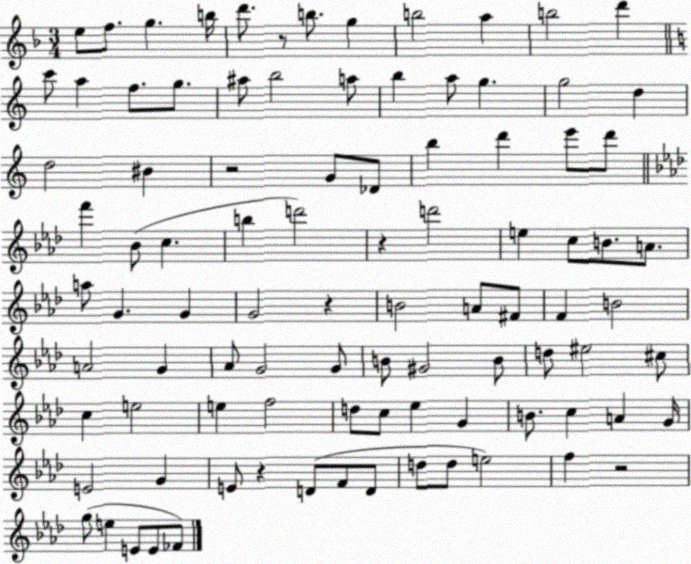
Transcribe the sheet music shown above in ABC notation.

X:1
T:
M:3/4
L:1/8
K:F
e f3/2 g3 =b/2 | d'3/2 z =b3/2 g2 | =b4 a2 | =b4 d'2 ||
K:C
c' a2 f3/2 g3/2 | ^a b4 =a | b2 a g3 | g4 d2 |
d4 ^B2 | z4 G _D | b2 d'2 e' d' ||
K:Ab
f'2 (B c3 | =b2 =d'4) | z2 =d'4 | =e2 c =B3/2 =A3/2 |
=a G3 G2 | G4 z2 | =B4 =A ^F | F2 =B4 |
=A4 G2 | A G4 G | =B ^G4 =B | =d ^e4 ^c |
c2 =e4 | =e2 f4 | =d c e2 G2 | =B3/2 c2 =A2 G/2 |
=E4 G2 | =E z2 (=D F =D | =d =d =e4) | f2 z4 |
(g =e2 =E =E _F) |]